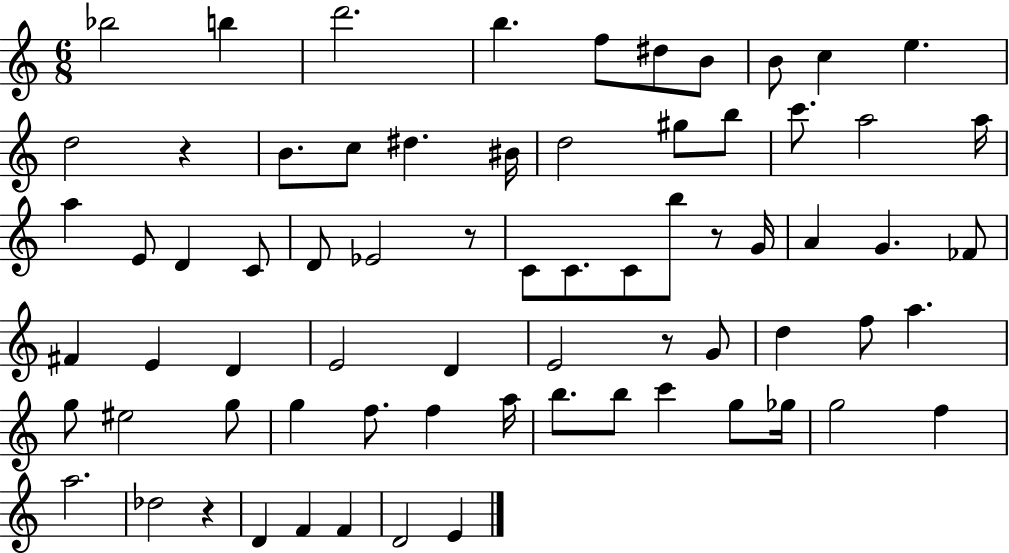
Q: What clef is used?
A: treble